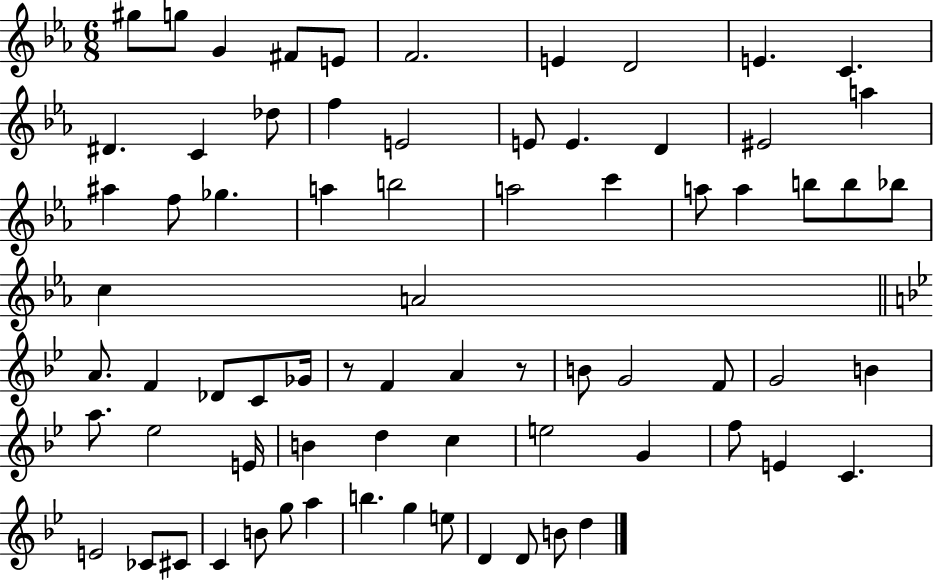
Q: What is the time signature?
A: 6/8